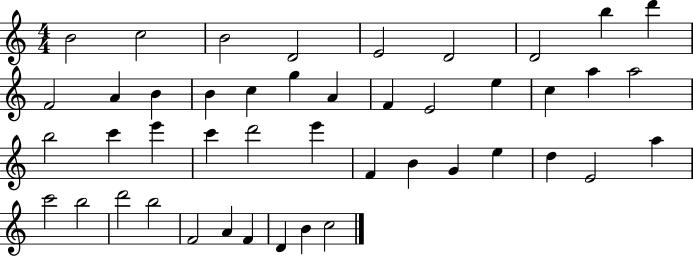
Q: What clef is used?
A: treble